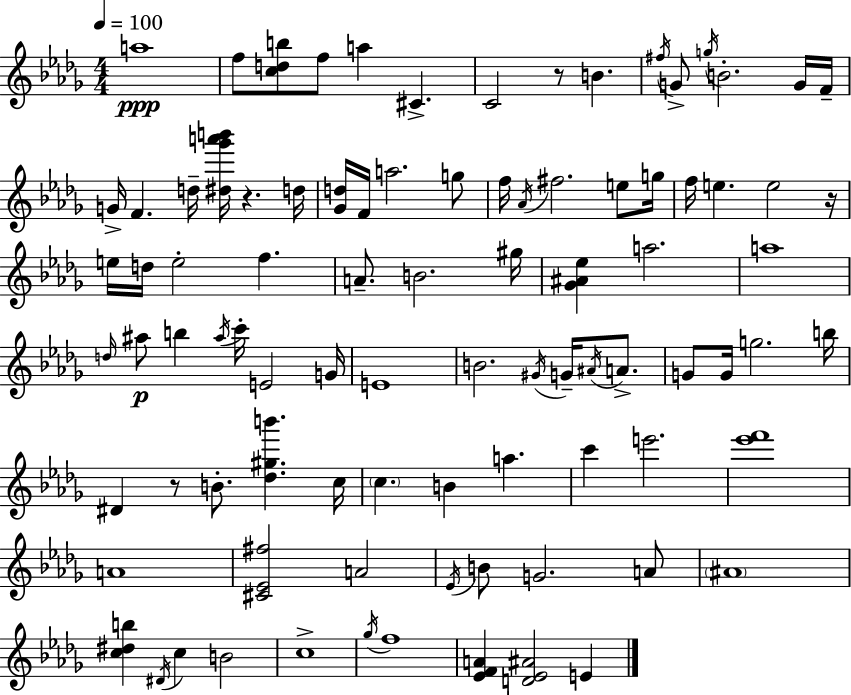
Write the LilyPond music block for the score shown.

{
  \clef treble
  \numericTimeSignature
  \time 4/4
  \key bes \minor
  \tempo 4 = 100
  a''1\ppp | f''8 <c'' d'' b''>8 f''8 a''4 cis'4.-> | c'2 r8 b'4. | \acciaccatura { fis''16 } g'8-> \acciaccatura { g''16 } b'2.-. g'16 f'16-- | \break g'16-> f'4. d''16-- <dis'' ges''' a''' b'''>16 r4. d''16 | <ges' d''>16 f'16 a''2. g''8 | f''16 \acciaccatura { aes'16 } fis''2. e''8 g''16 | f''16 e''4. e''2 r16 | \break e''16 d''16 e''2-. f''4. | a'8.-- b'2. gis''16 | <ges' ais' ees''>4 a''2. | a''1 | \break \grace { d''16 } ais''8\p b''4 \acciaccatura { ais''16 } c'''16-. e'2 g'16 | e'1 | b'2. \acciaccatura { gis'16 } g'16-- \acciaccatura { ais'16 } a'8.-> | g'8 g'16 g''2. b''16 | \break dis'4 r8 b'8.-. <des'' gis'' b'''>4. c''16 | \parenthesize c''4. b'4 a''4. | c'''4 e'''2. | <ees''' f'''>1 | \break a'1 | <cis' ees' fis''>2 a'2 | \acciaccatura { ees'16 } b'8 g'2. a'8 | \parenthesize ais'1 | \break <c'' dis'' b''>4 \acciaccatura { dis'16 } c''4 b'2 | c''1-> | \acciaccatura { ges''16 } f''1 | <ees' f' a'>4 <d' ees' ais'>2 e'4 | \break \bar "|."
}